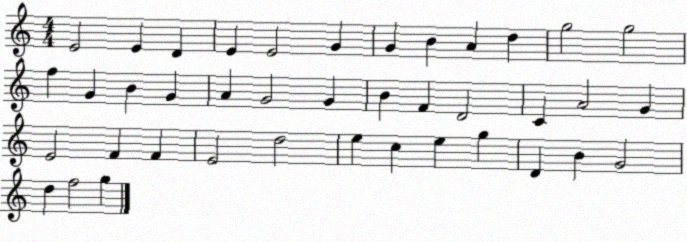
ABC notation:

X:1
T:
M:4/4
L:1/8
K:C
E4 E2 D2 | E2 E4 G2 | G2 B2 A2 d2 | g4 g4 |
f2 G2 B2 G2 | A2 G4 G2 | B2 F2 D4 | C2 A4 G2 |
E4 F2 F2 | E4 d4 | e2 c2 e2 g2 | D2 B2 G4 |
d2 f4 g2 |]